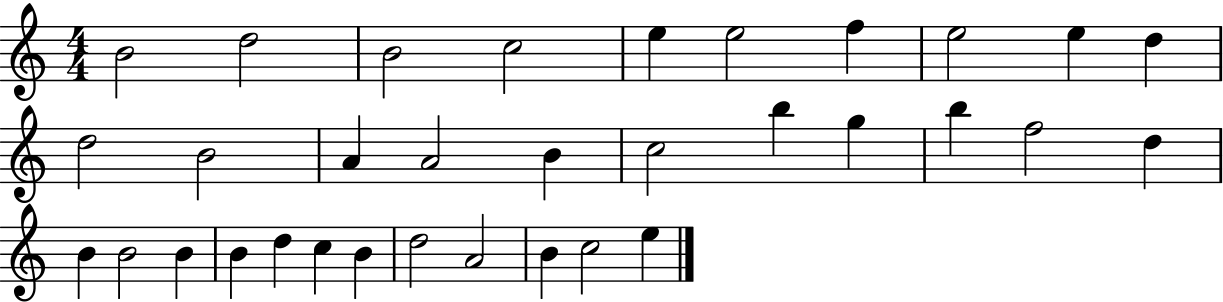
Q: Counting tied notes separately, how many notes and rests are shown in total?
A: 33